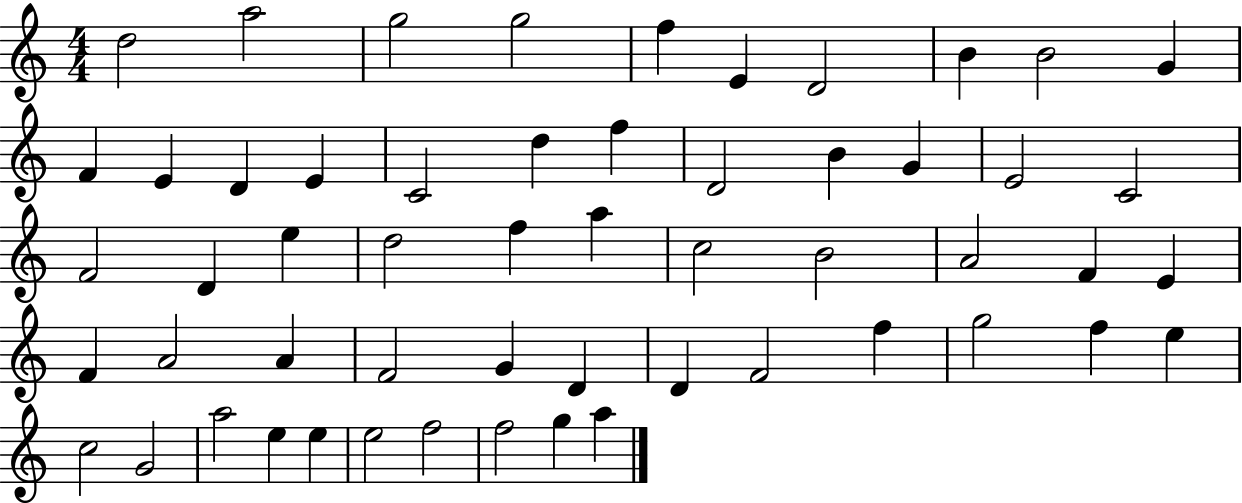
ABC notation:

X:1
T:
M:4/4
L:1/8
K:C
d4 a4 | g4 g4 | f2 E2 D4 | B2 B4 G2 |
F2 E2 D2 E2 | C4 d2 f2 | D4 B2 G2 | E4 C4 |
F4 D2 e2 | d4 f2 a2 | c4 B4 | A4 F2 E2 |
F2 A4 A2 | F4 G2 D2 | D2 F4 f2 | g4 f2 e2 |
c4 G4 | a4 e2 e2 | e4 f4 | f4 g2 a2 |]